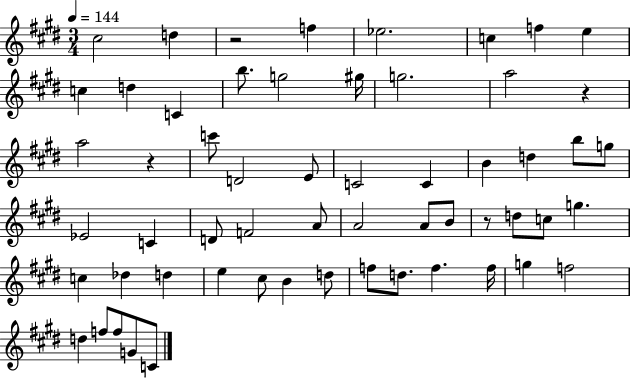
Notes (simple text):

C#5/h D5/q R/h F5/q Eb5/h. C5/q F5/q E5/q C5/q D5/q C4/q B5/e. G5/h G#5/s G5/h. A5/h R/q A5/h R/q C6/e D4/h E4/e C4/h C4/q B4/q D5/q B5/e G5/e Eb4/h C4/q D4/e F4/h A4/e A4/h A4/e B4/e R/e D5/e C5/e G5/q. C5/q Db5/q D5/q E5/q C#5/e B4/q D5/e F5/e D5/e. F5/q. F5/s G5/q F5/h D5/q F5/e F5/e G4/e C4/e